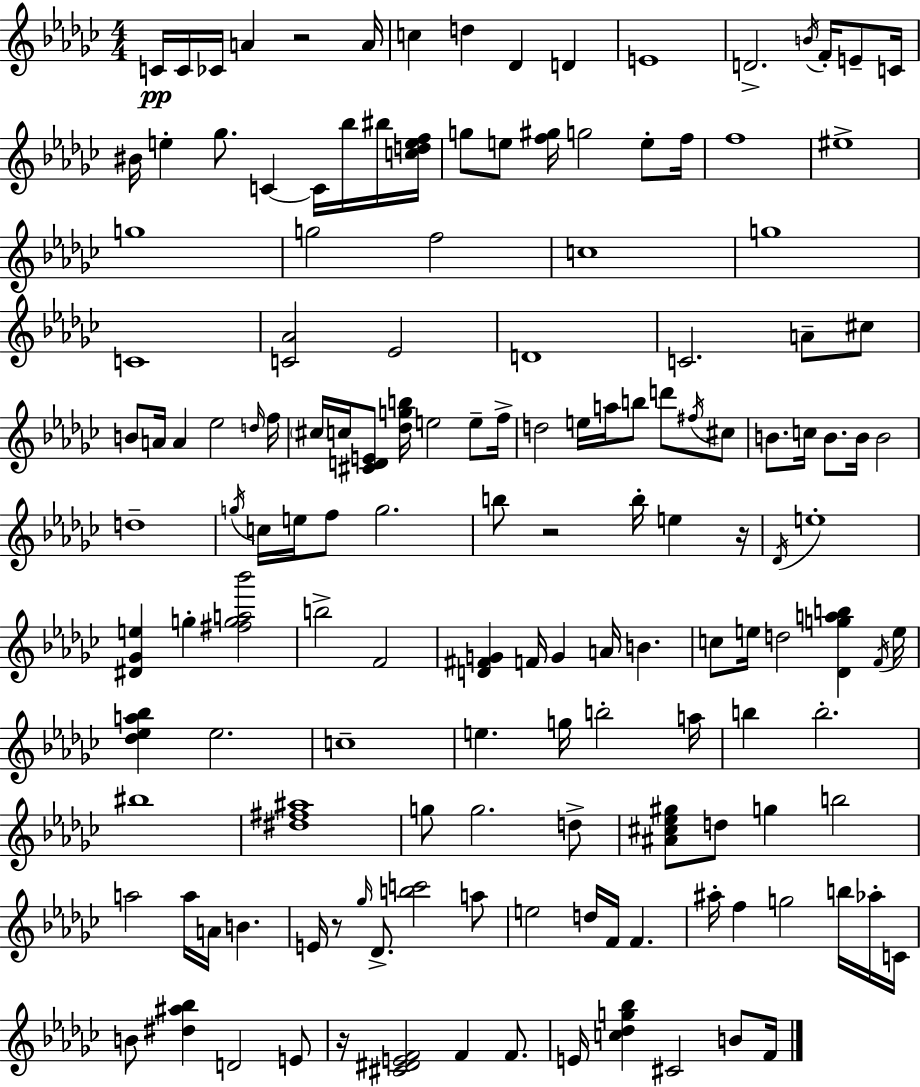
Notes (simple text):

C4/s C4/s Cb4/s A4/q R/h A4/s C5/q D5/q Db4/q D4/q E4/w D4/h. {B4/s} F4/s E4/e C4/s B#4/s E5/q Gb5/e. C4/q C4/s Bb5/s B#5/s [C5,D5,E5,F5]/s G5/e E5/e [F5,G#5]/s G5/h E5/e F5/s F5/w E#5/w G5/w G5/h F5/h C5/w G5/w C4/w [C4,Ab4]/h Eb4/h D4/w C4/h. A4/e C#5/e B4/e A4/s A4/q Eb5/h {D5/s} F5/s C#5/s C5/s [C#4,D4,E4]/e [Db5,G5,B5]/s E5/h E5/e F5/s D5/h E5/s A5/s B5/e D6/e {F#5/s} C#5/e B4/e. C5/s B4/e. B4/s B4/h D5/w {G5/s} C5/s E5/s F5/e G5/h. B5/e R/h B5/s E5/q R/s {Db4/s} E5/w [D#4,Gb4,E5]/q G5/q [F#5,G5,A5,Bb6]/h B5/h F4/h [D4,F#4,G4]/q F4/s G4/q A4/s B4/q. C5/e E5/s D5/h [Db4,G5,A5,B5]/q {F4/s} E5/s [Db5,Eb5,A5,Bb5]/q Eb5/h. C5/w E5/q. G5/s B5/h A5/s B5/q B5/h. B#5/w [D#5,F#5,A#5]/w G5/e G5/h. D5/e [A#4,C#5,Eb5,G#5]/e D5/e G5/q B5/h A5/h A5/s A4/s B4/q. E4/s R/e {Gb5/s} Db4/e. [B5,C6]/h A5/e E5/h D5/s F4/s F4/q. A#5/s F5/q G5/h B5/s Ab5/s C4/s B4/e [D#5,A#5,Bb5]/q D4/h E4/e R/s [C#4,D#4,E4,F4]/h F4/q F4/e. E4/s [C5,Db5,G5,Bb5]/q C#4/h B4/e F4/s